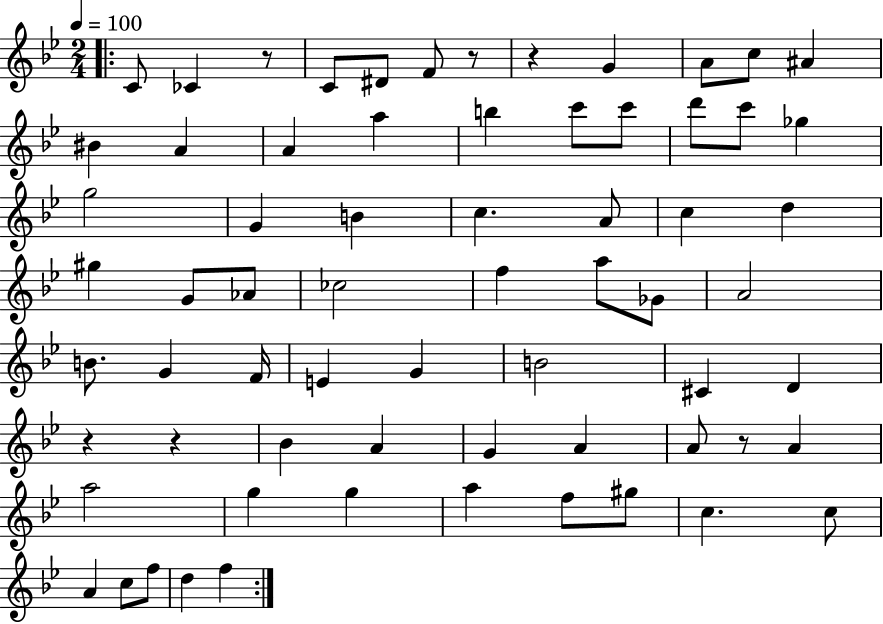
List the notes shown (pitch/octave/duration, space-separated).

C4/e Cb4/q R/e C4/e D#4/e F4/e R/e R/q G4/q A4/e C5/e A#4/q B#4/q A4/q A4/q A5/q B5/q C6/e C6/e D6/e C6/e Gb5/q G5/h G4/q B4/q C5/q. A4/e C5/q D5/q G#5/q G4/e Ab4/e Cb5/h F5/q A5/e Gb4/e A4/h B4/e. G4/q F4/s E4/q G4/q B4/h C#4/q D4/q R/q R/q Bb4/q A4/q G4/q A4/q A4/e R/e A4/q A5/h G5/q G5/q A5/q F5/e G#5/e C5/q. C5/e A4/q C5/e F5/e D5/q F5/q